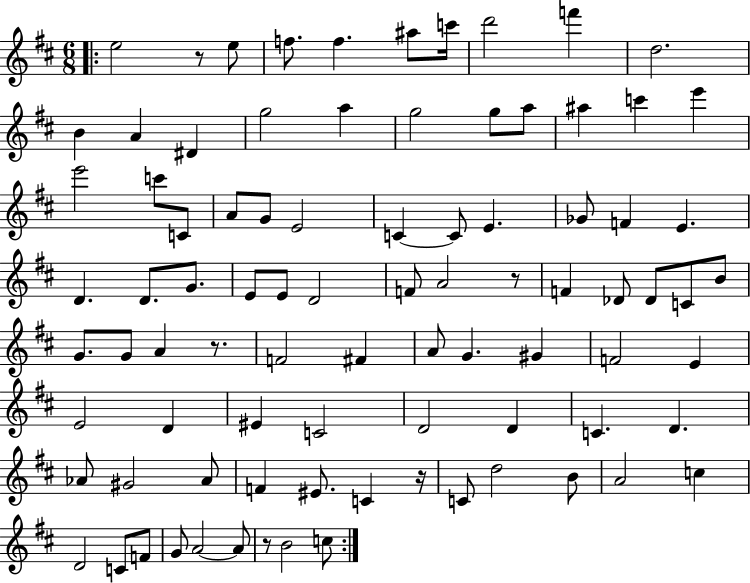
{
  \clef treble
  \numericTimeSignature
  \time 6/8
  \key d \major
  \repeat volta 2 { \bar ".|:" e''2 r8 e''8 | f''8. f''4. ais''8 c'''16 | d'''2 f'''4 | d''2. | \break b'4 a'4 dis'4 | g''2 a''4 | g''2 g''8 a''8 | ais''4 c'''4 e'''4 | \break e'''2 c'''8 c'8 | a'8 g'8 e'2 | c'4~ c'8 e'4. | ges'8 f'4 e'4. | \break d'4. d'8. g'8. | e'8 e'8 d'2 | f'8 a'2 r8 | f'4 des'8 des'8 c'8 b'8 | \break g'8. g'8 a'4 r8. | f'2 fis'4 | a'8 g'4. gis'4 | f'2 e'4 | \break e'2 d'4 | eis'4 c'2 | d'2 d'4 | c'4. d'4. | \break aes'8 gis'2 aes'8 | f'4 eis'8. c'4 r16 | c'8 d''2 b'8 | a'2 c''4 | \break d'2 c'8 f'8 | g'8 a'2~ a'8 | r8 b'2 c''8 | }
}